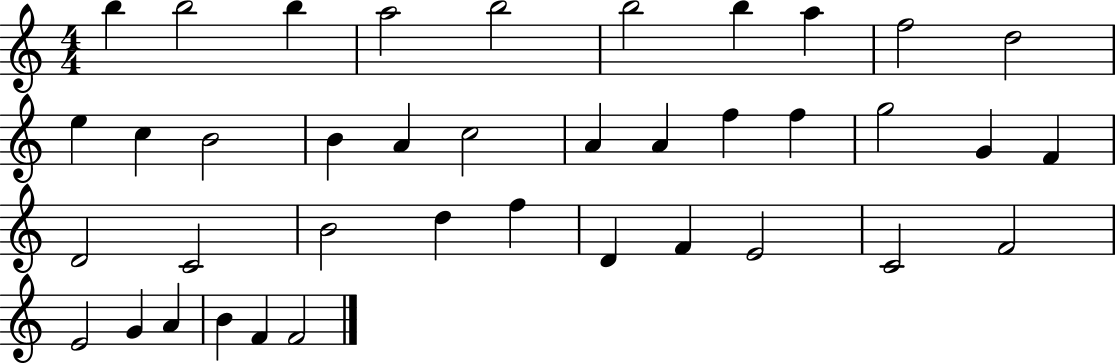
X:1
T:
M:4/4
L:1/8
K:C
b2 b4 b2 | a4 b4 | b4 b2 a2 | f4 d4 |
e2 c2 B4 | B2 A2 c4 | A2 A2 f2 f2 | g4 G2 F2 |
D4 C4 | B4 d2 f2 | D2 F2 E4 | C4 F4 |
E4 G2 A2 | B2 F2 F4 |]